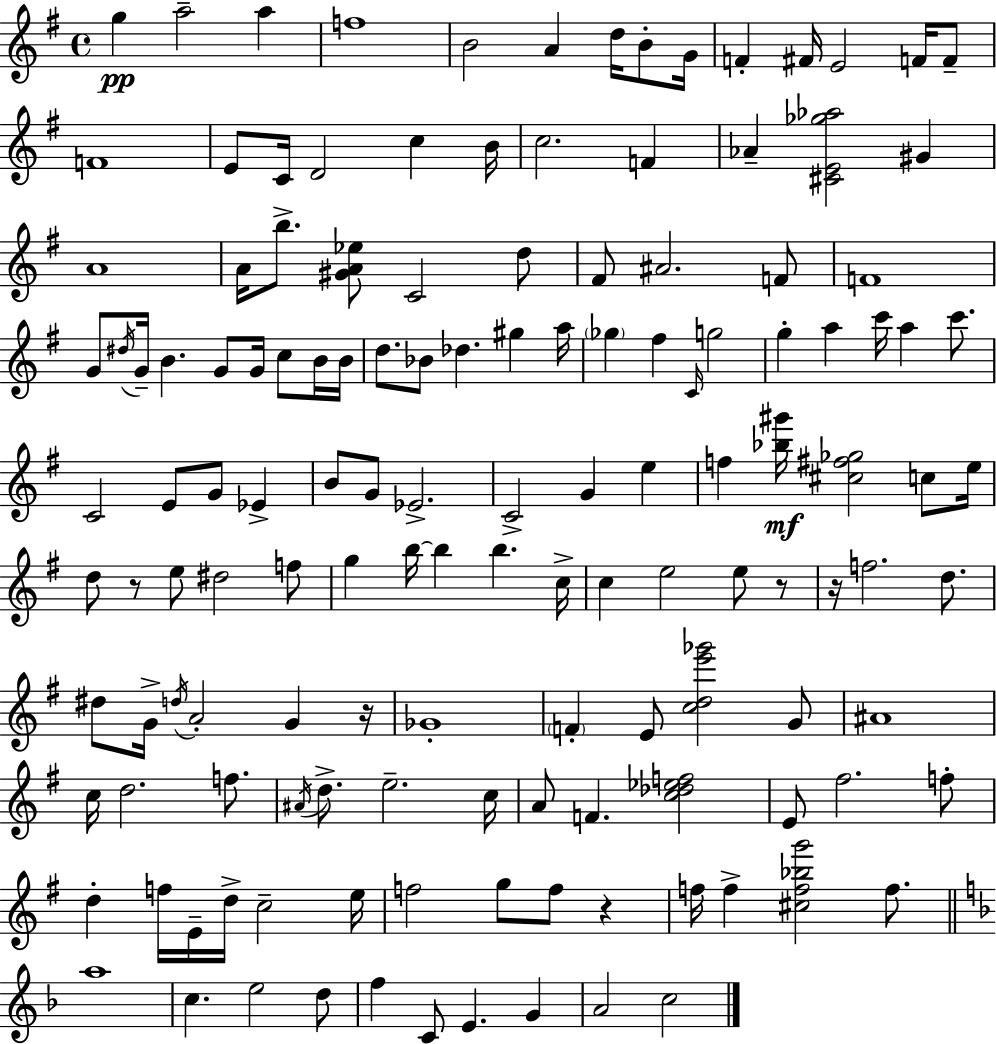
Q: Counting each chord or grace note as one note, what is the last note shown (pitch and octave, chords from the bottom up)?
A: C5